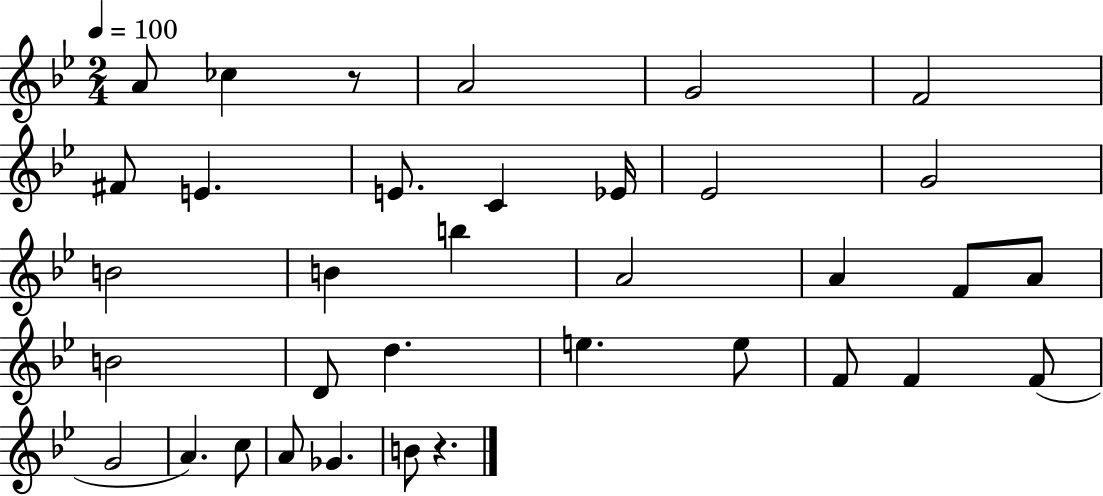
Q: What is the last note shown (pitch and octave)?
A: B4